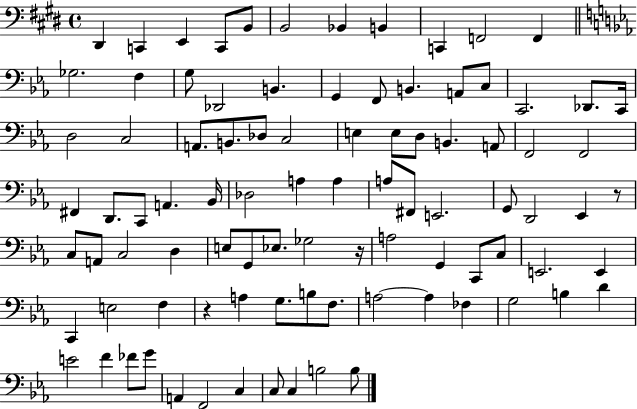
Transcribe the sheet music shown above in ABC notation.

X:1
T:
M:C
L:1/8
K:E clef=bass
D,,2 =C,,2 E,,2 =C,, B,, | B,,4 _B,,2 =B,,2 | =C,,2 =F,,4 =F,,2 ||
K:Cm clef=bass
_G,6 F,2 | G, _D,,4 =B,,3 | G,,2 F,, =B,,3 =A,, C, | C,,6 _D,,3/2 C,,/2 |
D,4 C,4 | =A,,3/2 =B,,3/2 _D, C,4 | =E,2 =E, D, =B,,3 =A,, | F,,4 F,,4 |
^F,,2 D,,3/2 C,, =A,,3 B,,/2 | _D,4 =A,2 =A,2 | =A, ^F,, =E,,6 | G,, D,,4 E,,2 z |
C, =A,, C,4 D,2 | =E, G,, _E,3/2 _G,4 z/2 | =A,4 G,,2 C,, C, | =E,,6 =E,,2 |
C,,2 =E,4 F,2 | z2 =A,2 G,3/2 =B, F,3/2 | =A,4- =A,2 _F,2 | G,4 =B,2 D2 |
=E4 F2 _F G | =A,,2 F,,4 C,2 | C, C,2 =B,4 =B, |]